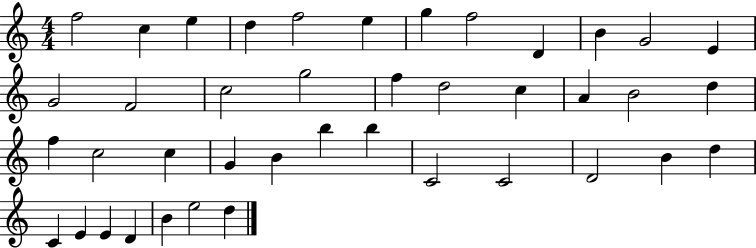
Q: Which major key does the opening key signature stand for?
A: C major